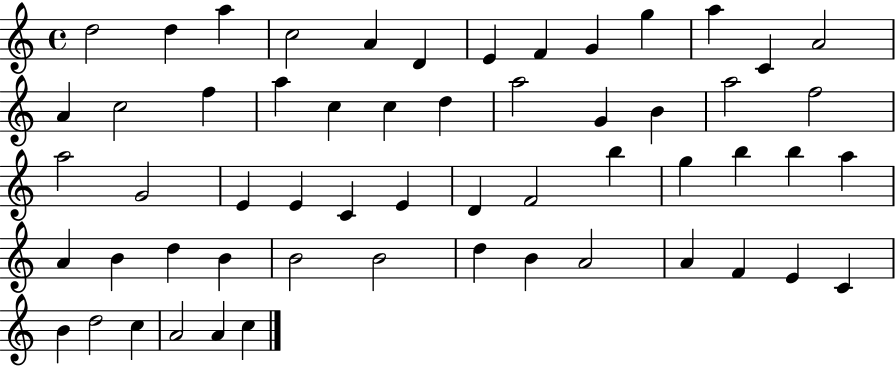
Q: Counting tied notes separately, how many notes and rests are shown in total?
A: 57